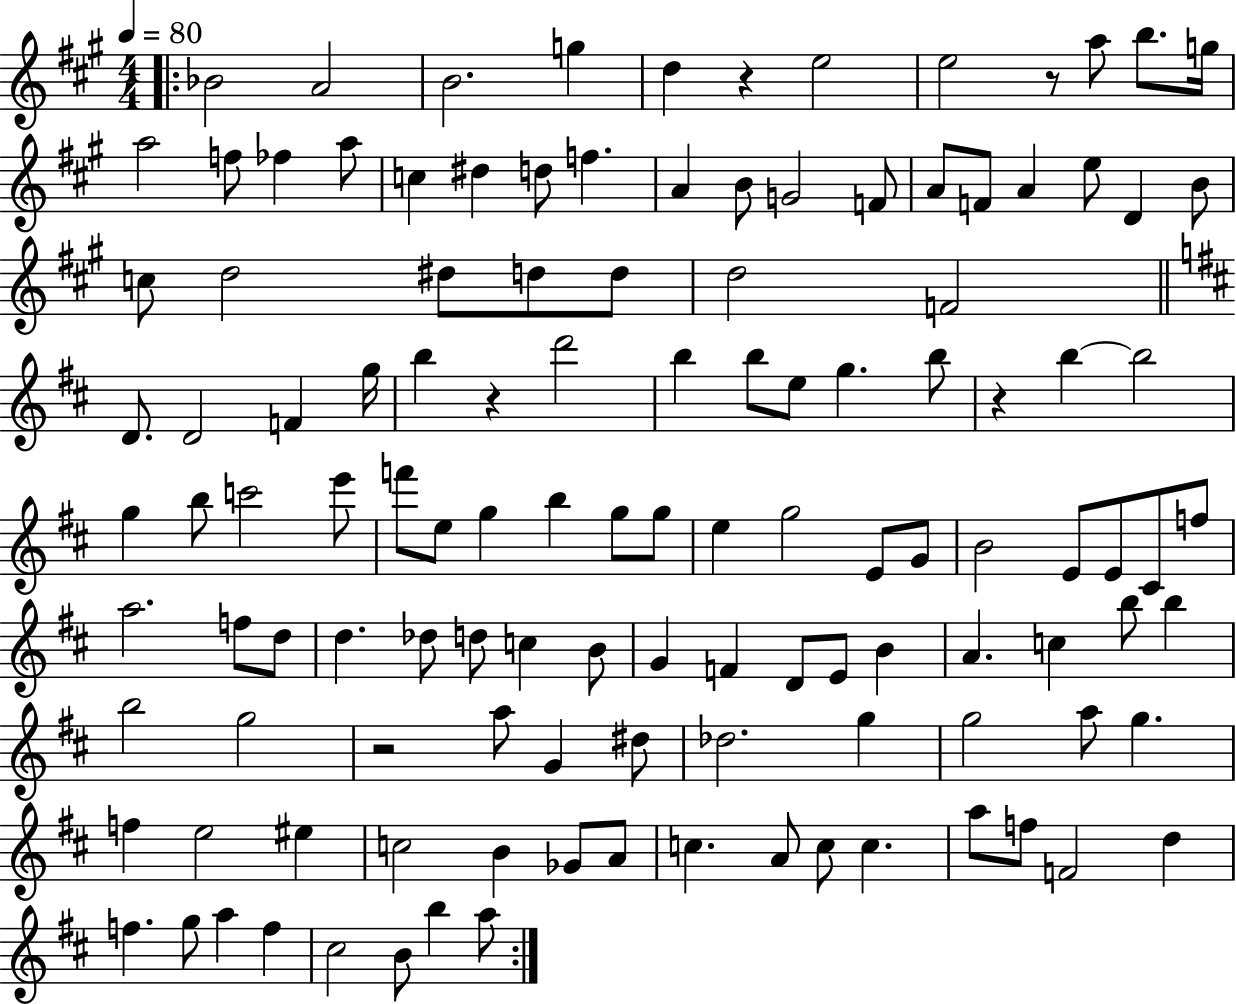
Bb4/h A4/h B4/h. G5/q D5/q R/q E5/h E5/h R/e A5/e B5/e. G5/s A5/h F5/e Fb5/q A5/e C5/q D#5/q D5/e F5/q. A4/q B4/e G4/h F4/e A4/e F4/e A4/q E5/e D4/q B4/e C5/e D5/h D#5/e D5/e D5/e D5/h F4/h D4/e. D4/h F4/q G5/s B5/q R/q D6/h B5/q B5/e E5/e G5/q. B5/e R/q B5/q B5/h G5/q B5/e C6/h E6/e F6/e E5/e G5/q B5/q G5/e G5/e E5/q G5/h E4/e G4/e B4/h E4/e E4/e C#4/e F5/e A5/h. F5/e D5/e D5/q. Db5/e D5/e C5/q B4/e G4/q F4/q D4/e E4/e B4/q A4/q. C5/q B5/e B5/q B5/h G5/h R/h A5/e G4/q D#5/e Db5/h. G5/q G5/h A5/e G5/q. F5/q E5/h E#5/q C5/h B4/q Gb4/e A4/e C5/q. A4/e C5/e C5/q. A5/e F5/e F4/h D5/q F5/q. G5/e A5/q F5/q C#5/h B4/e B5/q A5/e